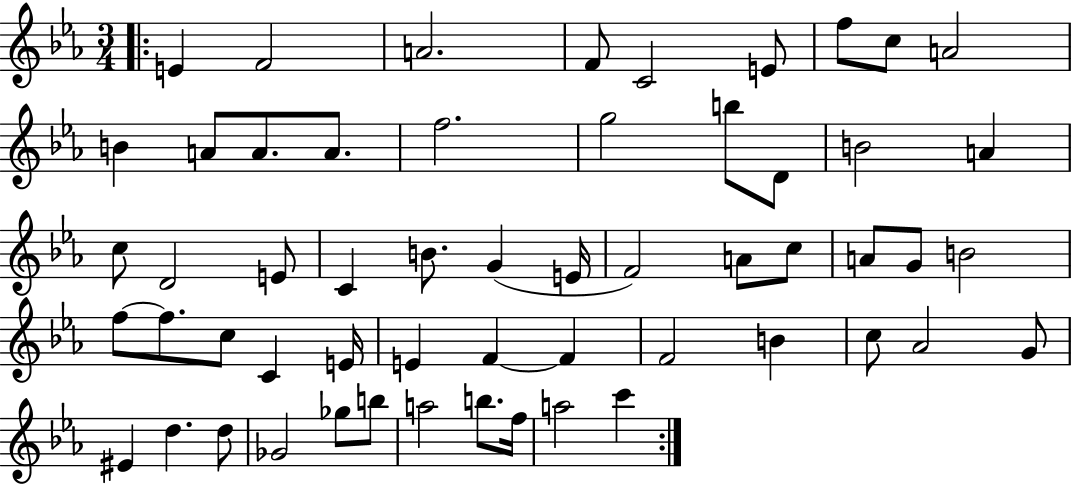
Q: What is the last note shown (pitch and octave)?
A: C6